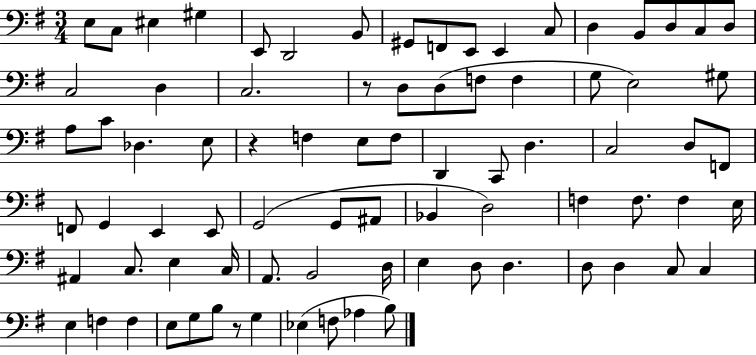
{
  \clef bass
  \numericTimeSignature
  \time 3/4
  \key g \major
  e8 c8 eis4 gis4 | e,8 d,2 b,8 | gis,8 f,8 e,8 e,4 c8 | d4 b,8 d8 c8 d8 | \break c2 d4 | c2. | r8 d8 d8( f8 f4 | g8 e2) gis8 | \break a8 c'8 des4. e8 | r4 f4 e8 f8 | d,4 c,8 d4. | c2 d8 f,8 | \break f,8 g,4 e,4 e,8 | g,2( g,8 ais,8 | bes,4 d2) | f4 f8. f4 e16 | \break ais,4 c8. e4 c16 | a,8. b,2 d16 | e4 d8 d4. | d8 d4 c8 c4 | \break e4 f4 f4 | e8 g8 b8 r8 g4 | ees4( f8 aes4 b8) | \bar "|."
}